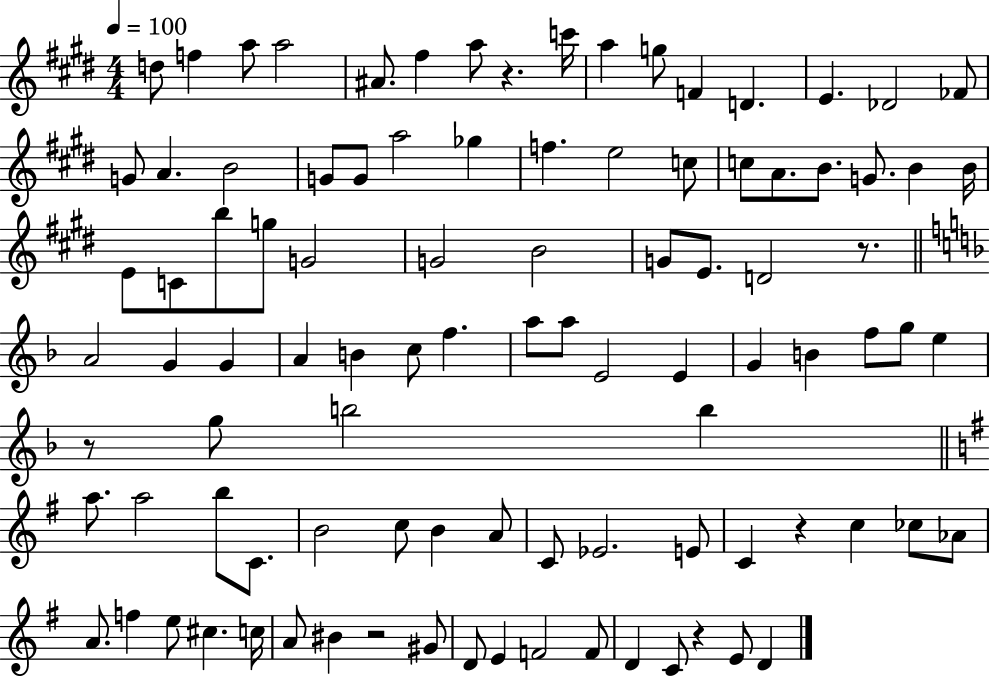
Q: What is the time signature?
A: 4/4